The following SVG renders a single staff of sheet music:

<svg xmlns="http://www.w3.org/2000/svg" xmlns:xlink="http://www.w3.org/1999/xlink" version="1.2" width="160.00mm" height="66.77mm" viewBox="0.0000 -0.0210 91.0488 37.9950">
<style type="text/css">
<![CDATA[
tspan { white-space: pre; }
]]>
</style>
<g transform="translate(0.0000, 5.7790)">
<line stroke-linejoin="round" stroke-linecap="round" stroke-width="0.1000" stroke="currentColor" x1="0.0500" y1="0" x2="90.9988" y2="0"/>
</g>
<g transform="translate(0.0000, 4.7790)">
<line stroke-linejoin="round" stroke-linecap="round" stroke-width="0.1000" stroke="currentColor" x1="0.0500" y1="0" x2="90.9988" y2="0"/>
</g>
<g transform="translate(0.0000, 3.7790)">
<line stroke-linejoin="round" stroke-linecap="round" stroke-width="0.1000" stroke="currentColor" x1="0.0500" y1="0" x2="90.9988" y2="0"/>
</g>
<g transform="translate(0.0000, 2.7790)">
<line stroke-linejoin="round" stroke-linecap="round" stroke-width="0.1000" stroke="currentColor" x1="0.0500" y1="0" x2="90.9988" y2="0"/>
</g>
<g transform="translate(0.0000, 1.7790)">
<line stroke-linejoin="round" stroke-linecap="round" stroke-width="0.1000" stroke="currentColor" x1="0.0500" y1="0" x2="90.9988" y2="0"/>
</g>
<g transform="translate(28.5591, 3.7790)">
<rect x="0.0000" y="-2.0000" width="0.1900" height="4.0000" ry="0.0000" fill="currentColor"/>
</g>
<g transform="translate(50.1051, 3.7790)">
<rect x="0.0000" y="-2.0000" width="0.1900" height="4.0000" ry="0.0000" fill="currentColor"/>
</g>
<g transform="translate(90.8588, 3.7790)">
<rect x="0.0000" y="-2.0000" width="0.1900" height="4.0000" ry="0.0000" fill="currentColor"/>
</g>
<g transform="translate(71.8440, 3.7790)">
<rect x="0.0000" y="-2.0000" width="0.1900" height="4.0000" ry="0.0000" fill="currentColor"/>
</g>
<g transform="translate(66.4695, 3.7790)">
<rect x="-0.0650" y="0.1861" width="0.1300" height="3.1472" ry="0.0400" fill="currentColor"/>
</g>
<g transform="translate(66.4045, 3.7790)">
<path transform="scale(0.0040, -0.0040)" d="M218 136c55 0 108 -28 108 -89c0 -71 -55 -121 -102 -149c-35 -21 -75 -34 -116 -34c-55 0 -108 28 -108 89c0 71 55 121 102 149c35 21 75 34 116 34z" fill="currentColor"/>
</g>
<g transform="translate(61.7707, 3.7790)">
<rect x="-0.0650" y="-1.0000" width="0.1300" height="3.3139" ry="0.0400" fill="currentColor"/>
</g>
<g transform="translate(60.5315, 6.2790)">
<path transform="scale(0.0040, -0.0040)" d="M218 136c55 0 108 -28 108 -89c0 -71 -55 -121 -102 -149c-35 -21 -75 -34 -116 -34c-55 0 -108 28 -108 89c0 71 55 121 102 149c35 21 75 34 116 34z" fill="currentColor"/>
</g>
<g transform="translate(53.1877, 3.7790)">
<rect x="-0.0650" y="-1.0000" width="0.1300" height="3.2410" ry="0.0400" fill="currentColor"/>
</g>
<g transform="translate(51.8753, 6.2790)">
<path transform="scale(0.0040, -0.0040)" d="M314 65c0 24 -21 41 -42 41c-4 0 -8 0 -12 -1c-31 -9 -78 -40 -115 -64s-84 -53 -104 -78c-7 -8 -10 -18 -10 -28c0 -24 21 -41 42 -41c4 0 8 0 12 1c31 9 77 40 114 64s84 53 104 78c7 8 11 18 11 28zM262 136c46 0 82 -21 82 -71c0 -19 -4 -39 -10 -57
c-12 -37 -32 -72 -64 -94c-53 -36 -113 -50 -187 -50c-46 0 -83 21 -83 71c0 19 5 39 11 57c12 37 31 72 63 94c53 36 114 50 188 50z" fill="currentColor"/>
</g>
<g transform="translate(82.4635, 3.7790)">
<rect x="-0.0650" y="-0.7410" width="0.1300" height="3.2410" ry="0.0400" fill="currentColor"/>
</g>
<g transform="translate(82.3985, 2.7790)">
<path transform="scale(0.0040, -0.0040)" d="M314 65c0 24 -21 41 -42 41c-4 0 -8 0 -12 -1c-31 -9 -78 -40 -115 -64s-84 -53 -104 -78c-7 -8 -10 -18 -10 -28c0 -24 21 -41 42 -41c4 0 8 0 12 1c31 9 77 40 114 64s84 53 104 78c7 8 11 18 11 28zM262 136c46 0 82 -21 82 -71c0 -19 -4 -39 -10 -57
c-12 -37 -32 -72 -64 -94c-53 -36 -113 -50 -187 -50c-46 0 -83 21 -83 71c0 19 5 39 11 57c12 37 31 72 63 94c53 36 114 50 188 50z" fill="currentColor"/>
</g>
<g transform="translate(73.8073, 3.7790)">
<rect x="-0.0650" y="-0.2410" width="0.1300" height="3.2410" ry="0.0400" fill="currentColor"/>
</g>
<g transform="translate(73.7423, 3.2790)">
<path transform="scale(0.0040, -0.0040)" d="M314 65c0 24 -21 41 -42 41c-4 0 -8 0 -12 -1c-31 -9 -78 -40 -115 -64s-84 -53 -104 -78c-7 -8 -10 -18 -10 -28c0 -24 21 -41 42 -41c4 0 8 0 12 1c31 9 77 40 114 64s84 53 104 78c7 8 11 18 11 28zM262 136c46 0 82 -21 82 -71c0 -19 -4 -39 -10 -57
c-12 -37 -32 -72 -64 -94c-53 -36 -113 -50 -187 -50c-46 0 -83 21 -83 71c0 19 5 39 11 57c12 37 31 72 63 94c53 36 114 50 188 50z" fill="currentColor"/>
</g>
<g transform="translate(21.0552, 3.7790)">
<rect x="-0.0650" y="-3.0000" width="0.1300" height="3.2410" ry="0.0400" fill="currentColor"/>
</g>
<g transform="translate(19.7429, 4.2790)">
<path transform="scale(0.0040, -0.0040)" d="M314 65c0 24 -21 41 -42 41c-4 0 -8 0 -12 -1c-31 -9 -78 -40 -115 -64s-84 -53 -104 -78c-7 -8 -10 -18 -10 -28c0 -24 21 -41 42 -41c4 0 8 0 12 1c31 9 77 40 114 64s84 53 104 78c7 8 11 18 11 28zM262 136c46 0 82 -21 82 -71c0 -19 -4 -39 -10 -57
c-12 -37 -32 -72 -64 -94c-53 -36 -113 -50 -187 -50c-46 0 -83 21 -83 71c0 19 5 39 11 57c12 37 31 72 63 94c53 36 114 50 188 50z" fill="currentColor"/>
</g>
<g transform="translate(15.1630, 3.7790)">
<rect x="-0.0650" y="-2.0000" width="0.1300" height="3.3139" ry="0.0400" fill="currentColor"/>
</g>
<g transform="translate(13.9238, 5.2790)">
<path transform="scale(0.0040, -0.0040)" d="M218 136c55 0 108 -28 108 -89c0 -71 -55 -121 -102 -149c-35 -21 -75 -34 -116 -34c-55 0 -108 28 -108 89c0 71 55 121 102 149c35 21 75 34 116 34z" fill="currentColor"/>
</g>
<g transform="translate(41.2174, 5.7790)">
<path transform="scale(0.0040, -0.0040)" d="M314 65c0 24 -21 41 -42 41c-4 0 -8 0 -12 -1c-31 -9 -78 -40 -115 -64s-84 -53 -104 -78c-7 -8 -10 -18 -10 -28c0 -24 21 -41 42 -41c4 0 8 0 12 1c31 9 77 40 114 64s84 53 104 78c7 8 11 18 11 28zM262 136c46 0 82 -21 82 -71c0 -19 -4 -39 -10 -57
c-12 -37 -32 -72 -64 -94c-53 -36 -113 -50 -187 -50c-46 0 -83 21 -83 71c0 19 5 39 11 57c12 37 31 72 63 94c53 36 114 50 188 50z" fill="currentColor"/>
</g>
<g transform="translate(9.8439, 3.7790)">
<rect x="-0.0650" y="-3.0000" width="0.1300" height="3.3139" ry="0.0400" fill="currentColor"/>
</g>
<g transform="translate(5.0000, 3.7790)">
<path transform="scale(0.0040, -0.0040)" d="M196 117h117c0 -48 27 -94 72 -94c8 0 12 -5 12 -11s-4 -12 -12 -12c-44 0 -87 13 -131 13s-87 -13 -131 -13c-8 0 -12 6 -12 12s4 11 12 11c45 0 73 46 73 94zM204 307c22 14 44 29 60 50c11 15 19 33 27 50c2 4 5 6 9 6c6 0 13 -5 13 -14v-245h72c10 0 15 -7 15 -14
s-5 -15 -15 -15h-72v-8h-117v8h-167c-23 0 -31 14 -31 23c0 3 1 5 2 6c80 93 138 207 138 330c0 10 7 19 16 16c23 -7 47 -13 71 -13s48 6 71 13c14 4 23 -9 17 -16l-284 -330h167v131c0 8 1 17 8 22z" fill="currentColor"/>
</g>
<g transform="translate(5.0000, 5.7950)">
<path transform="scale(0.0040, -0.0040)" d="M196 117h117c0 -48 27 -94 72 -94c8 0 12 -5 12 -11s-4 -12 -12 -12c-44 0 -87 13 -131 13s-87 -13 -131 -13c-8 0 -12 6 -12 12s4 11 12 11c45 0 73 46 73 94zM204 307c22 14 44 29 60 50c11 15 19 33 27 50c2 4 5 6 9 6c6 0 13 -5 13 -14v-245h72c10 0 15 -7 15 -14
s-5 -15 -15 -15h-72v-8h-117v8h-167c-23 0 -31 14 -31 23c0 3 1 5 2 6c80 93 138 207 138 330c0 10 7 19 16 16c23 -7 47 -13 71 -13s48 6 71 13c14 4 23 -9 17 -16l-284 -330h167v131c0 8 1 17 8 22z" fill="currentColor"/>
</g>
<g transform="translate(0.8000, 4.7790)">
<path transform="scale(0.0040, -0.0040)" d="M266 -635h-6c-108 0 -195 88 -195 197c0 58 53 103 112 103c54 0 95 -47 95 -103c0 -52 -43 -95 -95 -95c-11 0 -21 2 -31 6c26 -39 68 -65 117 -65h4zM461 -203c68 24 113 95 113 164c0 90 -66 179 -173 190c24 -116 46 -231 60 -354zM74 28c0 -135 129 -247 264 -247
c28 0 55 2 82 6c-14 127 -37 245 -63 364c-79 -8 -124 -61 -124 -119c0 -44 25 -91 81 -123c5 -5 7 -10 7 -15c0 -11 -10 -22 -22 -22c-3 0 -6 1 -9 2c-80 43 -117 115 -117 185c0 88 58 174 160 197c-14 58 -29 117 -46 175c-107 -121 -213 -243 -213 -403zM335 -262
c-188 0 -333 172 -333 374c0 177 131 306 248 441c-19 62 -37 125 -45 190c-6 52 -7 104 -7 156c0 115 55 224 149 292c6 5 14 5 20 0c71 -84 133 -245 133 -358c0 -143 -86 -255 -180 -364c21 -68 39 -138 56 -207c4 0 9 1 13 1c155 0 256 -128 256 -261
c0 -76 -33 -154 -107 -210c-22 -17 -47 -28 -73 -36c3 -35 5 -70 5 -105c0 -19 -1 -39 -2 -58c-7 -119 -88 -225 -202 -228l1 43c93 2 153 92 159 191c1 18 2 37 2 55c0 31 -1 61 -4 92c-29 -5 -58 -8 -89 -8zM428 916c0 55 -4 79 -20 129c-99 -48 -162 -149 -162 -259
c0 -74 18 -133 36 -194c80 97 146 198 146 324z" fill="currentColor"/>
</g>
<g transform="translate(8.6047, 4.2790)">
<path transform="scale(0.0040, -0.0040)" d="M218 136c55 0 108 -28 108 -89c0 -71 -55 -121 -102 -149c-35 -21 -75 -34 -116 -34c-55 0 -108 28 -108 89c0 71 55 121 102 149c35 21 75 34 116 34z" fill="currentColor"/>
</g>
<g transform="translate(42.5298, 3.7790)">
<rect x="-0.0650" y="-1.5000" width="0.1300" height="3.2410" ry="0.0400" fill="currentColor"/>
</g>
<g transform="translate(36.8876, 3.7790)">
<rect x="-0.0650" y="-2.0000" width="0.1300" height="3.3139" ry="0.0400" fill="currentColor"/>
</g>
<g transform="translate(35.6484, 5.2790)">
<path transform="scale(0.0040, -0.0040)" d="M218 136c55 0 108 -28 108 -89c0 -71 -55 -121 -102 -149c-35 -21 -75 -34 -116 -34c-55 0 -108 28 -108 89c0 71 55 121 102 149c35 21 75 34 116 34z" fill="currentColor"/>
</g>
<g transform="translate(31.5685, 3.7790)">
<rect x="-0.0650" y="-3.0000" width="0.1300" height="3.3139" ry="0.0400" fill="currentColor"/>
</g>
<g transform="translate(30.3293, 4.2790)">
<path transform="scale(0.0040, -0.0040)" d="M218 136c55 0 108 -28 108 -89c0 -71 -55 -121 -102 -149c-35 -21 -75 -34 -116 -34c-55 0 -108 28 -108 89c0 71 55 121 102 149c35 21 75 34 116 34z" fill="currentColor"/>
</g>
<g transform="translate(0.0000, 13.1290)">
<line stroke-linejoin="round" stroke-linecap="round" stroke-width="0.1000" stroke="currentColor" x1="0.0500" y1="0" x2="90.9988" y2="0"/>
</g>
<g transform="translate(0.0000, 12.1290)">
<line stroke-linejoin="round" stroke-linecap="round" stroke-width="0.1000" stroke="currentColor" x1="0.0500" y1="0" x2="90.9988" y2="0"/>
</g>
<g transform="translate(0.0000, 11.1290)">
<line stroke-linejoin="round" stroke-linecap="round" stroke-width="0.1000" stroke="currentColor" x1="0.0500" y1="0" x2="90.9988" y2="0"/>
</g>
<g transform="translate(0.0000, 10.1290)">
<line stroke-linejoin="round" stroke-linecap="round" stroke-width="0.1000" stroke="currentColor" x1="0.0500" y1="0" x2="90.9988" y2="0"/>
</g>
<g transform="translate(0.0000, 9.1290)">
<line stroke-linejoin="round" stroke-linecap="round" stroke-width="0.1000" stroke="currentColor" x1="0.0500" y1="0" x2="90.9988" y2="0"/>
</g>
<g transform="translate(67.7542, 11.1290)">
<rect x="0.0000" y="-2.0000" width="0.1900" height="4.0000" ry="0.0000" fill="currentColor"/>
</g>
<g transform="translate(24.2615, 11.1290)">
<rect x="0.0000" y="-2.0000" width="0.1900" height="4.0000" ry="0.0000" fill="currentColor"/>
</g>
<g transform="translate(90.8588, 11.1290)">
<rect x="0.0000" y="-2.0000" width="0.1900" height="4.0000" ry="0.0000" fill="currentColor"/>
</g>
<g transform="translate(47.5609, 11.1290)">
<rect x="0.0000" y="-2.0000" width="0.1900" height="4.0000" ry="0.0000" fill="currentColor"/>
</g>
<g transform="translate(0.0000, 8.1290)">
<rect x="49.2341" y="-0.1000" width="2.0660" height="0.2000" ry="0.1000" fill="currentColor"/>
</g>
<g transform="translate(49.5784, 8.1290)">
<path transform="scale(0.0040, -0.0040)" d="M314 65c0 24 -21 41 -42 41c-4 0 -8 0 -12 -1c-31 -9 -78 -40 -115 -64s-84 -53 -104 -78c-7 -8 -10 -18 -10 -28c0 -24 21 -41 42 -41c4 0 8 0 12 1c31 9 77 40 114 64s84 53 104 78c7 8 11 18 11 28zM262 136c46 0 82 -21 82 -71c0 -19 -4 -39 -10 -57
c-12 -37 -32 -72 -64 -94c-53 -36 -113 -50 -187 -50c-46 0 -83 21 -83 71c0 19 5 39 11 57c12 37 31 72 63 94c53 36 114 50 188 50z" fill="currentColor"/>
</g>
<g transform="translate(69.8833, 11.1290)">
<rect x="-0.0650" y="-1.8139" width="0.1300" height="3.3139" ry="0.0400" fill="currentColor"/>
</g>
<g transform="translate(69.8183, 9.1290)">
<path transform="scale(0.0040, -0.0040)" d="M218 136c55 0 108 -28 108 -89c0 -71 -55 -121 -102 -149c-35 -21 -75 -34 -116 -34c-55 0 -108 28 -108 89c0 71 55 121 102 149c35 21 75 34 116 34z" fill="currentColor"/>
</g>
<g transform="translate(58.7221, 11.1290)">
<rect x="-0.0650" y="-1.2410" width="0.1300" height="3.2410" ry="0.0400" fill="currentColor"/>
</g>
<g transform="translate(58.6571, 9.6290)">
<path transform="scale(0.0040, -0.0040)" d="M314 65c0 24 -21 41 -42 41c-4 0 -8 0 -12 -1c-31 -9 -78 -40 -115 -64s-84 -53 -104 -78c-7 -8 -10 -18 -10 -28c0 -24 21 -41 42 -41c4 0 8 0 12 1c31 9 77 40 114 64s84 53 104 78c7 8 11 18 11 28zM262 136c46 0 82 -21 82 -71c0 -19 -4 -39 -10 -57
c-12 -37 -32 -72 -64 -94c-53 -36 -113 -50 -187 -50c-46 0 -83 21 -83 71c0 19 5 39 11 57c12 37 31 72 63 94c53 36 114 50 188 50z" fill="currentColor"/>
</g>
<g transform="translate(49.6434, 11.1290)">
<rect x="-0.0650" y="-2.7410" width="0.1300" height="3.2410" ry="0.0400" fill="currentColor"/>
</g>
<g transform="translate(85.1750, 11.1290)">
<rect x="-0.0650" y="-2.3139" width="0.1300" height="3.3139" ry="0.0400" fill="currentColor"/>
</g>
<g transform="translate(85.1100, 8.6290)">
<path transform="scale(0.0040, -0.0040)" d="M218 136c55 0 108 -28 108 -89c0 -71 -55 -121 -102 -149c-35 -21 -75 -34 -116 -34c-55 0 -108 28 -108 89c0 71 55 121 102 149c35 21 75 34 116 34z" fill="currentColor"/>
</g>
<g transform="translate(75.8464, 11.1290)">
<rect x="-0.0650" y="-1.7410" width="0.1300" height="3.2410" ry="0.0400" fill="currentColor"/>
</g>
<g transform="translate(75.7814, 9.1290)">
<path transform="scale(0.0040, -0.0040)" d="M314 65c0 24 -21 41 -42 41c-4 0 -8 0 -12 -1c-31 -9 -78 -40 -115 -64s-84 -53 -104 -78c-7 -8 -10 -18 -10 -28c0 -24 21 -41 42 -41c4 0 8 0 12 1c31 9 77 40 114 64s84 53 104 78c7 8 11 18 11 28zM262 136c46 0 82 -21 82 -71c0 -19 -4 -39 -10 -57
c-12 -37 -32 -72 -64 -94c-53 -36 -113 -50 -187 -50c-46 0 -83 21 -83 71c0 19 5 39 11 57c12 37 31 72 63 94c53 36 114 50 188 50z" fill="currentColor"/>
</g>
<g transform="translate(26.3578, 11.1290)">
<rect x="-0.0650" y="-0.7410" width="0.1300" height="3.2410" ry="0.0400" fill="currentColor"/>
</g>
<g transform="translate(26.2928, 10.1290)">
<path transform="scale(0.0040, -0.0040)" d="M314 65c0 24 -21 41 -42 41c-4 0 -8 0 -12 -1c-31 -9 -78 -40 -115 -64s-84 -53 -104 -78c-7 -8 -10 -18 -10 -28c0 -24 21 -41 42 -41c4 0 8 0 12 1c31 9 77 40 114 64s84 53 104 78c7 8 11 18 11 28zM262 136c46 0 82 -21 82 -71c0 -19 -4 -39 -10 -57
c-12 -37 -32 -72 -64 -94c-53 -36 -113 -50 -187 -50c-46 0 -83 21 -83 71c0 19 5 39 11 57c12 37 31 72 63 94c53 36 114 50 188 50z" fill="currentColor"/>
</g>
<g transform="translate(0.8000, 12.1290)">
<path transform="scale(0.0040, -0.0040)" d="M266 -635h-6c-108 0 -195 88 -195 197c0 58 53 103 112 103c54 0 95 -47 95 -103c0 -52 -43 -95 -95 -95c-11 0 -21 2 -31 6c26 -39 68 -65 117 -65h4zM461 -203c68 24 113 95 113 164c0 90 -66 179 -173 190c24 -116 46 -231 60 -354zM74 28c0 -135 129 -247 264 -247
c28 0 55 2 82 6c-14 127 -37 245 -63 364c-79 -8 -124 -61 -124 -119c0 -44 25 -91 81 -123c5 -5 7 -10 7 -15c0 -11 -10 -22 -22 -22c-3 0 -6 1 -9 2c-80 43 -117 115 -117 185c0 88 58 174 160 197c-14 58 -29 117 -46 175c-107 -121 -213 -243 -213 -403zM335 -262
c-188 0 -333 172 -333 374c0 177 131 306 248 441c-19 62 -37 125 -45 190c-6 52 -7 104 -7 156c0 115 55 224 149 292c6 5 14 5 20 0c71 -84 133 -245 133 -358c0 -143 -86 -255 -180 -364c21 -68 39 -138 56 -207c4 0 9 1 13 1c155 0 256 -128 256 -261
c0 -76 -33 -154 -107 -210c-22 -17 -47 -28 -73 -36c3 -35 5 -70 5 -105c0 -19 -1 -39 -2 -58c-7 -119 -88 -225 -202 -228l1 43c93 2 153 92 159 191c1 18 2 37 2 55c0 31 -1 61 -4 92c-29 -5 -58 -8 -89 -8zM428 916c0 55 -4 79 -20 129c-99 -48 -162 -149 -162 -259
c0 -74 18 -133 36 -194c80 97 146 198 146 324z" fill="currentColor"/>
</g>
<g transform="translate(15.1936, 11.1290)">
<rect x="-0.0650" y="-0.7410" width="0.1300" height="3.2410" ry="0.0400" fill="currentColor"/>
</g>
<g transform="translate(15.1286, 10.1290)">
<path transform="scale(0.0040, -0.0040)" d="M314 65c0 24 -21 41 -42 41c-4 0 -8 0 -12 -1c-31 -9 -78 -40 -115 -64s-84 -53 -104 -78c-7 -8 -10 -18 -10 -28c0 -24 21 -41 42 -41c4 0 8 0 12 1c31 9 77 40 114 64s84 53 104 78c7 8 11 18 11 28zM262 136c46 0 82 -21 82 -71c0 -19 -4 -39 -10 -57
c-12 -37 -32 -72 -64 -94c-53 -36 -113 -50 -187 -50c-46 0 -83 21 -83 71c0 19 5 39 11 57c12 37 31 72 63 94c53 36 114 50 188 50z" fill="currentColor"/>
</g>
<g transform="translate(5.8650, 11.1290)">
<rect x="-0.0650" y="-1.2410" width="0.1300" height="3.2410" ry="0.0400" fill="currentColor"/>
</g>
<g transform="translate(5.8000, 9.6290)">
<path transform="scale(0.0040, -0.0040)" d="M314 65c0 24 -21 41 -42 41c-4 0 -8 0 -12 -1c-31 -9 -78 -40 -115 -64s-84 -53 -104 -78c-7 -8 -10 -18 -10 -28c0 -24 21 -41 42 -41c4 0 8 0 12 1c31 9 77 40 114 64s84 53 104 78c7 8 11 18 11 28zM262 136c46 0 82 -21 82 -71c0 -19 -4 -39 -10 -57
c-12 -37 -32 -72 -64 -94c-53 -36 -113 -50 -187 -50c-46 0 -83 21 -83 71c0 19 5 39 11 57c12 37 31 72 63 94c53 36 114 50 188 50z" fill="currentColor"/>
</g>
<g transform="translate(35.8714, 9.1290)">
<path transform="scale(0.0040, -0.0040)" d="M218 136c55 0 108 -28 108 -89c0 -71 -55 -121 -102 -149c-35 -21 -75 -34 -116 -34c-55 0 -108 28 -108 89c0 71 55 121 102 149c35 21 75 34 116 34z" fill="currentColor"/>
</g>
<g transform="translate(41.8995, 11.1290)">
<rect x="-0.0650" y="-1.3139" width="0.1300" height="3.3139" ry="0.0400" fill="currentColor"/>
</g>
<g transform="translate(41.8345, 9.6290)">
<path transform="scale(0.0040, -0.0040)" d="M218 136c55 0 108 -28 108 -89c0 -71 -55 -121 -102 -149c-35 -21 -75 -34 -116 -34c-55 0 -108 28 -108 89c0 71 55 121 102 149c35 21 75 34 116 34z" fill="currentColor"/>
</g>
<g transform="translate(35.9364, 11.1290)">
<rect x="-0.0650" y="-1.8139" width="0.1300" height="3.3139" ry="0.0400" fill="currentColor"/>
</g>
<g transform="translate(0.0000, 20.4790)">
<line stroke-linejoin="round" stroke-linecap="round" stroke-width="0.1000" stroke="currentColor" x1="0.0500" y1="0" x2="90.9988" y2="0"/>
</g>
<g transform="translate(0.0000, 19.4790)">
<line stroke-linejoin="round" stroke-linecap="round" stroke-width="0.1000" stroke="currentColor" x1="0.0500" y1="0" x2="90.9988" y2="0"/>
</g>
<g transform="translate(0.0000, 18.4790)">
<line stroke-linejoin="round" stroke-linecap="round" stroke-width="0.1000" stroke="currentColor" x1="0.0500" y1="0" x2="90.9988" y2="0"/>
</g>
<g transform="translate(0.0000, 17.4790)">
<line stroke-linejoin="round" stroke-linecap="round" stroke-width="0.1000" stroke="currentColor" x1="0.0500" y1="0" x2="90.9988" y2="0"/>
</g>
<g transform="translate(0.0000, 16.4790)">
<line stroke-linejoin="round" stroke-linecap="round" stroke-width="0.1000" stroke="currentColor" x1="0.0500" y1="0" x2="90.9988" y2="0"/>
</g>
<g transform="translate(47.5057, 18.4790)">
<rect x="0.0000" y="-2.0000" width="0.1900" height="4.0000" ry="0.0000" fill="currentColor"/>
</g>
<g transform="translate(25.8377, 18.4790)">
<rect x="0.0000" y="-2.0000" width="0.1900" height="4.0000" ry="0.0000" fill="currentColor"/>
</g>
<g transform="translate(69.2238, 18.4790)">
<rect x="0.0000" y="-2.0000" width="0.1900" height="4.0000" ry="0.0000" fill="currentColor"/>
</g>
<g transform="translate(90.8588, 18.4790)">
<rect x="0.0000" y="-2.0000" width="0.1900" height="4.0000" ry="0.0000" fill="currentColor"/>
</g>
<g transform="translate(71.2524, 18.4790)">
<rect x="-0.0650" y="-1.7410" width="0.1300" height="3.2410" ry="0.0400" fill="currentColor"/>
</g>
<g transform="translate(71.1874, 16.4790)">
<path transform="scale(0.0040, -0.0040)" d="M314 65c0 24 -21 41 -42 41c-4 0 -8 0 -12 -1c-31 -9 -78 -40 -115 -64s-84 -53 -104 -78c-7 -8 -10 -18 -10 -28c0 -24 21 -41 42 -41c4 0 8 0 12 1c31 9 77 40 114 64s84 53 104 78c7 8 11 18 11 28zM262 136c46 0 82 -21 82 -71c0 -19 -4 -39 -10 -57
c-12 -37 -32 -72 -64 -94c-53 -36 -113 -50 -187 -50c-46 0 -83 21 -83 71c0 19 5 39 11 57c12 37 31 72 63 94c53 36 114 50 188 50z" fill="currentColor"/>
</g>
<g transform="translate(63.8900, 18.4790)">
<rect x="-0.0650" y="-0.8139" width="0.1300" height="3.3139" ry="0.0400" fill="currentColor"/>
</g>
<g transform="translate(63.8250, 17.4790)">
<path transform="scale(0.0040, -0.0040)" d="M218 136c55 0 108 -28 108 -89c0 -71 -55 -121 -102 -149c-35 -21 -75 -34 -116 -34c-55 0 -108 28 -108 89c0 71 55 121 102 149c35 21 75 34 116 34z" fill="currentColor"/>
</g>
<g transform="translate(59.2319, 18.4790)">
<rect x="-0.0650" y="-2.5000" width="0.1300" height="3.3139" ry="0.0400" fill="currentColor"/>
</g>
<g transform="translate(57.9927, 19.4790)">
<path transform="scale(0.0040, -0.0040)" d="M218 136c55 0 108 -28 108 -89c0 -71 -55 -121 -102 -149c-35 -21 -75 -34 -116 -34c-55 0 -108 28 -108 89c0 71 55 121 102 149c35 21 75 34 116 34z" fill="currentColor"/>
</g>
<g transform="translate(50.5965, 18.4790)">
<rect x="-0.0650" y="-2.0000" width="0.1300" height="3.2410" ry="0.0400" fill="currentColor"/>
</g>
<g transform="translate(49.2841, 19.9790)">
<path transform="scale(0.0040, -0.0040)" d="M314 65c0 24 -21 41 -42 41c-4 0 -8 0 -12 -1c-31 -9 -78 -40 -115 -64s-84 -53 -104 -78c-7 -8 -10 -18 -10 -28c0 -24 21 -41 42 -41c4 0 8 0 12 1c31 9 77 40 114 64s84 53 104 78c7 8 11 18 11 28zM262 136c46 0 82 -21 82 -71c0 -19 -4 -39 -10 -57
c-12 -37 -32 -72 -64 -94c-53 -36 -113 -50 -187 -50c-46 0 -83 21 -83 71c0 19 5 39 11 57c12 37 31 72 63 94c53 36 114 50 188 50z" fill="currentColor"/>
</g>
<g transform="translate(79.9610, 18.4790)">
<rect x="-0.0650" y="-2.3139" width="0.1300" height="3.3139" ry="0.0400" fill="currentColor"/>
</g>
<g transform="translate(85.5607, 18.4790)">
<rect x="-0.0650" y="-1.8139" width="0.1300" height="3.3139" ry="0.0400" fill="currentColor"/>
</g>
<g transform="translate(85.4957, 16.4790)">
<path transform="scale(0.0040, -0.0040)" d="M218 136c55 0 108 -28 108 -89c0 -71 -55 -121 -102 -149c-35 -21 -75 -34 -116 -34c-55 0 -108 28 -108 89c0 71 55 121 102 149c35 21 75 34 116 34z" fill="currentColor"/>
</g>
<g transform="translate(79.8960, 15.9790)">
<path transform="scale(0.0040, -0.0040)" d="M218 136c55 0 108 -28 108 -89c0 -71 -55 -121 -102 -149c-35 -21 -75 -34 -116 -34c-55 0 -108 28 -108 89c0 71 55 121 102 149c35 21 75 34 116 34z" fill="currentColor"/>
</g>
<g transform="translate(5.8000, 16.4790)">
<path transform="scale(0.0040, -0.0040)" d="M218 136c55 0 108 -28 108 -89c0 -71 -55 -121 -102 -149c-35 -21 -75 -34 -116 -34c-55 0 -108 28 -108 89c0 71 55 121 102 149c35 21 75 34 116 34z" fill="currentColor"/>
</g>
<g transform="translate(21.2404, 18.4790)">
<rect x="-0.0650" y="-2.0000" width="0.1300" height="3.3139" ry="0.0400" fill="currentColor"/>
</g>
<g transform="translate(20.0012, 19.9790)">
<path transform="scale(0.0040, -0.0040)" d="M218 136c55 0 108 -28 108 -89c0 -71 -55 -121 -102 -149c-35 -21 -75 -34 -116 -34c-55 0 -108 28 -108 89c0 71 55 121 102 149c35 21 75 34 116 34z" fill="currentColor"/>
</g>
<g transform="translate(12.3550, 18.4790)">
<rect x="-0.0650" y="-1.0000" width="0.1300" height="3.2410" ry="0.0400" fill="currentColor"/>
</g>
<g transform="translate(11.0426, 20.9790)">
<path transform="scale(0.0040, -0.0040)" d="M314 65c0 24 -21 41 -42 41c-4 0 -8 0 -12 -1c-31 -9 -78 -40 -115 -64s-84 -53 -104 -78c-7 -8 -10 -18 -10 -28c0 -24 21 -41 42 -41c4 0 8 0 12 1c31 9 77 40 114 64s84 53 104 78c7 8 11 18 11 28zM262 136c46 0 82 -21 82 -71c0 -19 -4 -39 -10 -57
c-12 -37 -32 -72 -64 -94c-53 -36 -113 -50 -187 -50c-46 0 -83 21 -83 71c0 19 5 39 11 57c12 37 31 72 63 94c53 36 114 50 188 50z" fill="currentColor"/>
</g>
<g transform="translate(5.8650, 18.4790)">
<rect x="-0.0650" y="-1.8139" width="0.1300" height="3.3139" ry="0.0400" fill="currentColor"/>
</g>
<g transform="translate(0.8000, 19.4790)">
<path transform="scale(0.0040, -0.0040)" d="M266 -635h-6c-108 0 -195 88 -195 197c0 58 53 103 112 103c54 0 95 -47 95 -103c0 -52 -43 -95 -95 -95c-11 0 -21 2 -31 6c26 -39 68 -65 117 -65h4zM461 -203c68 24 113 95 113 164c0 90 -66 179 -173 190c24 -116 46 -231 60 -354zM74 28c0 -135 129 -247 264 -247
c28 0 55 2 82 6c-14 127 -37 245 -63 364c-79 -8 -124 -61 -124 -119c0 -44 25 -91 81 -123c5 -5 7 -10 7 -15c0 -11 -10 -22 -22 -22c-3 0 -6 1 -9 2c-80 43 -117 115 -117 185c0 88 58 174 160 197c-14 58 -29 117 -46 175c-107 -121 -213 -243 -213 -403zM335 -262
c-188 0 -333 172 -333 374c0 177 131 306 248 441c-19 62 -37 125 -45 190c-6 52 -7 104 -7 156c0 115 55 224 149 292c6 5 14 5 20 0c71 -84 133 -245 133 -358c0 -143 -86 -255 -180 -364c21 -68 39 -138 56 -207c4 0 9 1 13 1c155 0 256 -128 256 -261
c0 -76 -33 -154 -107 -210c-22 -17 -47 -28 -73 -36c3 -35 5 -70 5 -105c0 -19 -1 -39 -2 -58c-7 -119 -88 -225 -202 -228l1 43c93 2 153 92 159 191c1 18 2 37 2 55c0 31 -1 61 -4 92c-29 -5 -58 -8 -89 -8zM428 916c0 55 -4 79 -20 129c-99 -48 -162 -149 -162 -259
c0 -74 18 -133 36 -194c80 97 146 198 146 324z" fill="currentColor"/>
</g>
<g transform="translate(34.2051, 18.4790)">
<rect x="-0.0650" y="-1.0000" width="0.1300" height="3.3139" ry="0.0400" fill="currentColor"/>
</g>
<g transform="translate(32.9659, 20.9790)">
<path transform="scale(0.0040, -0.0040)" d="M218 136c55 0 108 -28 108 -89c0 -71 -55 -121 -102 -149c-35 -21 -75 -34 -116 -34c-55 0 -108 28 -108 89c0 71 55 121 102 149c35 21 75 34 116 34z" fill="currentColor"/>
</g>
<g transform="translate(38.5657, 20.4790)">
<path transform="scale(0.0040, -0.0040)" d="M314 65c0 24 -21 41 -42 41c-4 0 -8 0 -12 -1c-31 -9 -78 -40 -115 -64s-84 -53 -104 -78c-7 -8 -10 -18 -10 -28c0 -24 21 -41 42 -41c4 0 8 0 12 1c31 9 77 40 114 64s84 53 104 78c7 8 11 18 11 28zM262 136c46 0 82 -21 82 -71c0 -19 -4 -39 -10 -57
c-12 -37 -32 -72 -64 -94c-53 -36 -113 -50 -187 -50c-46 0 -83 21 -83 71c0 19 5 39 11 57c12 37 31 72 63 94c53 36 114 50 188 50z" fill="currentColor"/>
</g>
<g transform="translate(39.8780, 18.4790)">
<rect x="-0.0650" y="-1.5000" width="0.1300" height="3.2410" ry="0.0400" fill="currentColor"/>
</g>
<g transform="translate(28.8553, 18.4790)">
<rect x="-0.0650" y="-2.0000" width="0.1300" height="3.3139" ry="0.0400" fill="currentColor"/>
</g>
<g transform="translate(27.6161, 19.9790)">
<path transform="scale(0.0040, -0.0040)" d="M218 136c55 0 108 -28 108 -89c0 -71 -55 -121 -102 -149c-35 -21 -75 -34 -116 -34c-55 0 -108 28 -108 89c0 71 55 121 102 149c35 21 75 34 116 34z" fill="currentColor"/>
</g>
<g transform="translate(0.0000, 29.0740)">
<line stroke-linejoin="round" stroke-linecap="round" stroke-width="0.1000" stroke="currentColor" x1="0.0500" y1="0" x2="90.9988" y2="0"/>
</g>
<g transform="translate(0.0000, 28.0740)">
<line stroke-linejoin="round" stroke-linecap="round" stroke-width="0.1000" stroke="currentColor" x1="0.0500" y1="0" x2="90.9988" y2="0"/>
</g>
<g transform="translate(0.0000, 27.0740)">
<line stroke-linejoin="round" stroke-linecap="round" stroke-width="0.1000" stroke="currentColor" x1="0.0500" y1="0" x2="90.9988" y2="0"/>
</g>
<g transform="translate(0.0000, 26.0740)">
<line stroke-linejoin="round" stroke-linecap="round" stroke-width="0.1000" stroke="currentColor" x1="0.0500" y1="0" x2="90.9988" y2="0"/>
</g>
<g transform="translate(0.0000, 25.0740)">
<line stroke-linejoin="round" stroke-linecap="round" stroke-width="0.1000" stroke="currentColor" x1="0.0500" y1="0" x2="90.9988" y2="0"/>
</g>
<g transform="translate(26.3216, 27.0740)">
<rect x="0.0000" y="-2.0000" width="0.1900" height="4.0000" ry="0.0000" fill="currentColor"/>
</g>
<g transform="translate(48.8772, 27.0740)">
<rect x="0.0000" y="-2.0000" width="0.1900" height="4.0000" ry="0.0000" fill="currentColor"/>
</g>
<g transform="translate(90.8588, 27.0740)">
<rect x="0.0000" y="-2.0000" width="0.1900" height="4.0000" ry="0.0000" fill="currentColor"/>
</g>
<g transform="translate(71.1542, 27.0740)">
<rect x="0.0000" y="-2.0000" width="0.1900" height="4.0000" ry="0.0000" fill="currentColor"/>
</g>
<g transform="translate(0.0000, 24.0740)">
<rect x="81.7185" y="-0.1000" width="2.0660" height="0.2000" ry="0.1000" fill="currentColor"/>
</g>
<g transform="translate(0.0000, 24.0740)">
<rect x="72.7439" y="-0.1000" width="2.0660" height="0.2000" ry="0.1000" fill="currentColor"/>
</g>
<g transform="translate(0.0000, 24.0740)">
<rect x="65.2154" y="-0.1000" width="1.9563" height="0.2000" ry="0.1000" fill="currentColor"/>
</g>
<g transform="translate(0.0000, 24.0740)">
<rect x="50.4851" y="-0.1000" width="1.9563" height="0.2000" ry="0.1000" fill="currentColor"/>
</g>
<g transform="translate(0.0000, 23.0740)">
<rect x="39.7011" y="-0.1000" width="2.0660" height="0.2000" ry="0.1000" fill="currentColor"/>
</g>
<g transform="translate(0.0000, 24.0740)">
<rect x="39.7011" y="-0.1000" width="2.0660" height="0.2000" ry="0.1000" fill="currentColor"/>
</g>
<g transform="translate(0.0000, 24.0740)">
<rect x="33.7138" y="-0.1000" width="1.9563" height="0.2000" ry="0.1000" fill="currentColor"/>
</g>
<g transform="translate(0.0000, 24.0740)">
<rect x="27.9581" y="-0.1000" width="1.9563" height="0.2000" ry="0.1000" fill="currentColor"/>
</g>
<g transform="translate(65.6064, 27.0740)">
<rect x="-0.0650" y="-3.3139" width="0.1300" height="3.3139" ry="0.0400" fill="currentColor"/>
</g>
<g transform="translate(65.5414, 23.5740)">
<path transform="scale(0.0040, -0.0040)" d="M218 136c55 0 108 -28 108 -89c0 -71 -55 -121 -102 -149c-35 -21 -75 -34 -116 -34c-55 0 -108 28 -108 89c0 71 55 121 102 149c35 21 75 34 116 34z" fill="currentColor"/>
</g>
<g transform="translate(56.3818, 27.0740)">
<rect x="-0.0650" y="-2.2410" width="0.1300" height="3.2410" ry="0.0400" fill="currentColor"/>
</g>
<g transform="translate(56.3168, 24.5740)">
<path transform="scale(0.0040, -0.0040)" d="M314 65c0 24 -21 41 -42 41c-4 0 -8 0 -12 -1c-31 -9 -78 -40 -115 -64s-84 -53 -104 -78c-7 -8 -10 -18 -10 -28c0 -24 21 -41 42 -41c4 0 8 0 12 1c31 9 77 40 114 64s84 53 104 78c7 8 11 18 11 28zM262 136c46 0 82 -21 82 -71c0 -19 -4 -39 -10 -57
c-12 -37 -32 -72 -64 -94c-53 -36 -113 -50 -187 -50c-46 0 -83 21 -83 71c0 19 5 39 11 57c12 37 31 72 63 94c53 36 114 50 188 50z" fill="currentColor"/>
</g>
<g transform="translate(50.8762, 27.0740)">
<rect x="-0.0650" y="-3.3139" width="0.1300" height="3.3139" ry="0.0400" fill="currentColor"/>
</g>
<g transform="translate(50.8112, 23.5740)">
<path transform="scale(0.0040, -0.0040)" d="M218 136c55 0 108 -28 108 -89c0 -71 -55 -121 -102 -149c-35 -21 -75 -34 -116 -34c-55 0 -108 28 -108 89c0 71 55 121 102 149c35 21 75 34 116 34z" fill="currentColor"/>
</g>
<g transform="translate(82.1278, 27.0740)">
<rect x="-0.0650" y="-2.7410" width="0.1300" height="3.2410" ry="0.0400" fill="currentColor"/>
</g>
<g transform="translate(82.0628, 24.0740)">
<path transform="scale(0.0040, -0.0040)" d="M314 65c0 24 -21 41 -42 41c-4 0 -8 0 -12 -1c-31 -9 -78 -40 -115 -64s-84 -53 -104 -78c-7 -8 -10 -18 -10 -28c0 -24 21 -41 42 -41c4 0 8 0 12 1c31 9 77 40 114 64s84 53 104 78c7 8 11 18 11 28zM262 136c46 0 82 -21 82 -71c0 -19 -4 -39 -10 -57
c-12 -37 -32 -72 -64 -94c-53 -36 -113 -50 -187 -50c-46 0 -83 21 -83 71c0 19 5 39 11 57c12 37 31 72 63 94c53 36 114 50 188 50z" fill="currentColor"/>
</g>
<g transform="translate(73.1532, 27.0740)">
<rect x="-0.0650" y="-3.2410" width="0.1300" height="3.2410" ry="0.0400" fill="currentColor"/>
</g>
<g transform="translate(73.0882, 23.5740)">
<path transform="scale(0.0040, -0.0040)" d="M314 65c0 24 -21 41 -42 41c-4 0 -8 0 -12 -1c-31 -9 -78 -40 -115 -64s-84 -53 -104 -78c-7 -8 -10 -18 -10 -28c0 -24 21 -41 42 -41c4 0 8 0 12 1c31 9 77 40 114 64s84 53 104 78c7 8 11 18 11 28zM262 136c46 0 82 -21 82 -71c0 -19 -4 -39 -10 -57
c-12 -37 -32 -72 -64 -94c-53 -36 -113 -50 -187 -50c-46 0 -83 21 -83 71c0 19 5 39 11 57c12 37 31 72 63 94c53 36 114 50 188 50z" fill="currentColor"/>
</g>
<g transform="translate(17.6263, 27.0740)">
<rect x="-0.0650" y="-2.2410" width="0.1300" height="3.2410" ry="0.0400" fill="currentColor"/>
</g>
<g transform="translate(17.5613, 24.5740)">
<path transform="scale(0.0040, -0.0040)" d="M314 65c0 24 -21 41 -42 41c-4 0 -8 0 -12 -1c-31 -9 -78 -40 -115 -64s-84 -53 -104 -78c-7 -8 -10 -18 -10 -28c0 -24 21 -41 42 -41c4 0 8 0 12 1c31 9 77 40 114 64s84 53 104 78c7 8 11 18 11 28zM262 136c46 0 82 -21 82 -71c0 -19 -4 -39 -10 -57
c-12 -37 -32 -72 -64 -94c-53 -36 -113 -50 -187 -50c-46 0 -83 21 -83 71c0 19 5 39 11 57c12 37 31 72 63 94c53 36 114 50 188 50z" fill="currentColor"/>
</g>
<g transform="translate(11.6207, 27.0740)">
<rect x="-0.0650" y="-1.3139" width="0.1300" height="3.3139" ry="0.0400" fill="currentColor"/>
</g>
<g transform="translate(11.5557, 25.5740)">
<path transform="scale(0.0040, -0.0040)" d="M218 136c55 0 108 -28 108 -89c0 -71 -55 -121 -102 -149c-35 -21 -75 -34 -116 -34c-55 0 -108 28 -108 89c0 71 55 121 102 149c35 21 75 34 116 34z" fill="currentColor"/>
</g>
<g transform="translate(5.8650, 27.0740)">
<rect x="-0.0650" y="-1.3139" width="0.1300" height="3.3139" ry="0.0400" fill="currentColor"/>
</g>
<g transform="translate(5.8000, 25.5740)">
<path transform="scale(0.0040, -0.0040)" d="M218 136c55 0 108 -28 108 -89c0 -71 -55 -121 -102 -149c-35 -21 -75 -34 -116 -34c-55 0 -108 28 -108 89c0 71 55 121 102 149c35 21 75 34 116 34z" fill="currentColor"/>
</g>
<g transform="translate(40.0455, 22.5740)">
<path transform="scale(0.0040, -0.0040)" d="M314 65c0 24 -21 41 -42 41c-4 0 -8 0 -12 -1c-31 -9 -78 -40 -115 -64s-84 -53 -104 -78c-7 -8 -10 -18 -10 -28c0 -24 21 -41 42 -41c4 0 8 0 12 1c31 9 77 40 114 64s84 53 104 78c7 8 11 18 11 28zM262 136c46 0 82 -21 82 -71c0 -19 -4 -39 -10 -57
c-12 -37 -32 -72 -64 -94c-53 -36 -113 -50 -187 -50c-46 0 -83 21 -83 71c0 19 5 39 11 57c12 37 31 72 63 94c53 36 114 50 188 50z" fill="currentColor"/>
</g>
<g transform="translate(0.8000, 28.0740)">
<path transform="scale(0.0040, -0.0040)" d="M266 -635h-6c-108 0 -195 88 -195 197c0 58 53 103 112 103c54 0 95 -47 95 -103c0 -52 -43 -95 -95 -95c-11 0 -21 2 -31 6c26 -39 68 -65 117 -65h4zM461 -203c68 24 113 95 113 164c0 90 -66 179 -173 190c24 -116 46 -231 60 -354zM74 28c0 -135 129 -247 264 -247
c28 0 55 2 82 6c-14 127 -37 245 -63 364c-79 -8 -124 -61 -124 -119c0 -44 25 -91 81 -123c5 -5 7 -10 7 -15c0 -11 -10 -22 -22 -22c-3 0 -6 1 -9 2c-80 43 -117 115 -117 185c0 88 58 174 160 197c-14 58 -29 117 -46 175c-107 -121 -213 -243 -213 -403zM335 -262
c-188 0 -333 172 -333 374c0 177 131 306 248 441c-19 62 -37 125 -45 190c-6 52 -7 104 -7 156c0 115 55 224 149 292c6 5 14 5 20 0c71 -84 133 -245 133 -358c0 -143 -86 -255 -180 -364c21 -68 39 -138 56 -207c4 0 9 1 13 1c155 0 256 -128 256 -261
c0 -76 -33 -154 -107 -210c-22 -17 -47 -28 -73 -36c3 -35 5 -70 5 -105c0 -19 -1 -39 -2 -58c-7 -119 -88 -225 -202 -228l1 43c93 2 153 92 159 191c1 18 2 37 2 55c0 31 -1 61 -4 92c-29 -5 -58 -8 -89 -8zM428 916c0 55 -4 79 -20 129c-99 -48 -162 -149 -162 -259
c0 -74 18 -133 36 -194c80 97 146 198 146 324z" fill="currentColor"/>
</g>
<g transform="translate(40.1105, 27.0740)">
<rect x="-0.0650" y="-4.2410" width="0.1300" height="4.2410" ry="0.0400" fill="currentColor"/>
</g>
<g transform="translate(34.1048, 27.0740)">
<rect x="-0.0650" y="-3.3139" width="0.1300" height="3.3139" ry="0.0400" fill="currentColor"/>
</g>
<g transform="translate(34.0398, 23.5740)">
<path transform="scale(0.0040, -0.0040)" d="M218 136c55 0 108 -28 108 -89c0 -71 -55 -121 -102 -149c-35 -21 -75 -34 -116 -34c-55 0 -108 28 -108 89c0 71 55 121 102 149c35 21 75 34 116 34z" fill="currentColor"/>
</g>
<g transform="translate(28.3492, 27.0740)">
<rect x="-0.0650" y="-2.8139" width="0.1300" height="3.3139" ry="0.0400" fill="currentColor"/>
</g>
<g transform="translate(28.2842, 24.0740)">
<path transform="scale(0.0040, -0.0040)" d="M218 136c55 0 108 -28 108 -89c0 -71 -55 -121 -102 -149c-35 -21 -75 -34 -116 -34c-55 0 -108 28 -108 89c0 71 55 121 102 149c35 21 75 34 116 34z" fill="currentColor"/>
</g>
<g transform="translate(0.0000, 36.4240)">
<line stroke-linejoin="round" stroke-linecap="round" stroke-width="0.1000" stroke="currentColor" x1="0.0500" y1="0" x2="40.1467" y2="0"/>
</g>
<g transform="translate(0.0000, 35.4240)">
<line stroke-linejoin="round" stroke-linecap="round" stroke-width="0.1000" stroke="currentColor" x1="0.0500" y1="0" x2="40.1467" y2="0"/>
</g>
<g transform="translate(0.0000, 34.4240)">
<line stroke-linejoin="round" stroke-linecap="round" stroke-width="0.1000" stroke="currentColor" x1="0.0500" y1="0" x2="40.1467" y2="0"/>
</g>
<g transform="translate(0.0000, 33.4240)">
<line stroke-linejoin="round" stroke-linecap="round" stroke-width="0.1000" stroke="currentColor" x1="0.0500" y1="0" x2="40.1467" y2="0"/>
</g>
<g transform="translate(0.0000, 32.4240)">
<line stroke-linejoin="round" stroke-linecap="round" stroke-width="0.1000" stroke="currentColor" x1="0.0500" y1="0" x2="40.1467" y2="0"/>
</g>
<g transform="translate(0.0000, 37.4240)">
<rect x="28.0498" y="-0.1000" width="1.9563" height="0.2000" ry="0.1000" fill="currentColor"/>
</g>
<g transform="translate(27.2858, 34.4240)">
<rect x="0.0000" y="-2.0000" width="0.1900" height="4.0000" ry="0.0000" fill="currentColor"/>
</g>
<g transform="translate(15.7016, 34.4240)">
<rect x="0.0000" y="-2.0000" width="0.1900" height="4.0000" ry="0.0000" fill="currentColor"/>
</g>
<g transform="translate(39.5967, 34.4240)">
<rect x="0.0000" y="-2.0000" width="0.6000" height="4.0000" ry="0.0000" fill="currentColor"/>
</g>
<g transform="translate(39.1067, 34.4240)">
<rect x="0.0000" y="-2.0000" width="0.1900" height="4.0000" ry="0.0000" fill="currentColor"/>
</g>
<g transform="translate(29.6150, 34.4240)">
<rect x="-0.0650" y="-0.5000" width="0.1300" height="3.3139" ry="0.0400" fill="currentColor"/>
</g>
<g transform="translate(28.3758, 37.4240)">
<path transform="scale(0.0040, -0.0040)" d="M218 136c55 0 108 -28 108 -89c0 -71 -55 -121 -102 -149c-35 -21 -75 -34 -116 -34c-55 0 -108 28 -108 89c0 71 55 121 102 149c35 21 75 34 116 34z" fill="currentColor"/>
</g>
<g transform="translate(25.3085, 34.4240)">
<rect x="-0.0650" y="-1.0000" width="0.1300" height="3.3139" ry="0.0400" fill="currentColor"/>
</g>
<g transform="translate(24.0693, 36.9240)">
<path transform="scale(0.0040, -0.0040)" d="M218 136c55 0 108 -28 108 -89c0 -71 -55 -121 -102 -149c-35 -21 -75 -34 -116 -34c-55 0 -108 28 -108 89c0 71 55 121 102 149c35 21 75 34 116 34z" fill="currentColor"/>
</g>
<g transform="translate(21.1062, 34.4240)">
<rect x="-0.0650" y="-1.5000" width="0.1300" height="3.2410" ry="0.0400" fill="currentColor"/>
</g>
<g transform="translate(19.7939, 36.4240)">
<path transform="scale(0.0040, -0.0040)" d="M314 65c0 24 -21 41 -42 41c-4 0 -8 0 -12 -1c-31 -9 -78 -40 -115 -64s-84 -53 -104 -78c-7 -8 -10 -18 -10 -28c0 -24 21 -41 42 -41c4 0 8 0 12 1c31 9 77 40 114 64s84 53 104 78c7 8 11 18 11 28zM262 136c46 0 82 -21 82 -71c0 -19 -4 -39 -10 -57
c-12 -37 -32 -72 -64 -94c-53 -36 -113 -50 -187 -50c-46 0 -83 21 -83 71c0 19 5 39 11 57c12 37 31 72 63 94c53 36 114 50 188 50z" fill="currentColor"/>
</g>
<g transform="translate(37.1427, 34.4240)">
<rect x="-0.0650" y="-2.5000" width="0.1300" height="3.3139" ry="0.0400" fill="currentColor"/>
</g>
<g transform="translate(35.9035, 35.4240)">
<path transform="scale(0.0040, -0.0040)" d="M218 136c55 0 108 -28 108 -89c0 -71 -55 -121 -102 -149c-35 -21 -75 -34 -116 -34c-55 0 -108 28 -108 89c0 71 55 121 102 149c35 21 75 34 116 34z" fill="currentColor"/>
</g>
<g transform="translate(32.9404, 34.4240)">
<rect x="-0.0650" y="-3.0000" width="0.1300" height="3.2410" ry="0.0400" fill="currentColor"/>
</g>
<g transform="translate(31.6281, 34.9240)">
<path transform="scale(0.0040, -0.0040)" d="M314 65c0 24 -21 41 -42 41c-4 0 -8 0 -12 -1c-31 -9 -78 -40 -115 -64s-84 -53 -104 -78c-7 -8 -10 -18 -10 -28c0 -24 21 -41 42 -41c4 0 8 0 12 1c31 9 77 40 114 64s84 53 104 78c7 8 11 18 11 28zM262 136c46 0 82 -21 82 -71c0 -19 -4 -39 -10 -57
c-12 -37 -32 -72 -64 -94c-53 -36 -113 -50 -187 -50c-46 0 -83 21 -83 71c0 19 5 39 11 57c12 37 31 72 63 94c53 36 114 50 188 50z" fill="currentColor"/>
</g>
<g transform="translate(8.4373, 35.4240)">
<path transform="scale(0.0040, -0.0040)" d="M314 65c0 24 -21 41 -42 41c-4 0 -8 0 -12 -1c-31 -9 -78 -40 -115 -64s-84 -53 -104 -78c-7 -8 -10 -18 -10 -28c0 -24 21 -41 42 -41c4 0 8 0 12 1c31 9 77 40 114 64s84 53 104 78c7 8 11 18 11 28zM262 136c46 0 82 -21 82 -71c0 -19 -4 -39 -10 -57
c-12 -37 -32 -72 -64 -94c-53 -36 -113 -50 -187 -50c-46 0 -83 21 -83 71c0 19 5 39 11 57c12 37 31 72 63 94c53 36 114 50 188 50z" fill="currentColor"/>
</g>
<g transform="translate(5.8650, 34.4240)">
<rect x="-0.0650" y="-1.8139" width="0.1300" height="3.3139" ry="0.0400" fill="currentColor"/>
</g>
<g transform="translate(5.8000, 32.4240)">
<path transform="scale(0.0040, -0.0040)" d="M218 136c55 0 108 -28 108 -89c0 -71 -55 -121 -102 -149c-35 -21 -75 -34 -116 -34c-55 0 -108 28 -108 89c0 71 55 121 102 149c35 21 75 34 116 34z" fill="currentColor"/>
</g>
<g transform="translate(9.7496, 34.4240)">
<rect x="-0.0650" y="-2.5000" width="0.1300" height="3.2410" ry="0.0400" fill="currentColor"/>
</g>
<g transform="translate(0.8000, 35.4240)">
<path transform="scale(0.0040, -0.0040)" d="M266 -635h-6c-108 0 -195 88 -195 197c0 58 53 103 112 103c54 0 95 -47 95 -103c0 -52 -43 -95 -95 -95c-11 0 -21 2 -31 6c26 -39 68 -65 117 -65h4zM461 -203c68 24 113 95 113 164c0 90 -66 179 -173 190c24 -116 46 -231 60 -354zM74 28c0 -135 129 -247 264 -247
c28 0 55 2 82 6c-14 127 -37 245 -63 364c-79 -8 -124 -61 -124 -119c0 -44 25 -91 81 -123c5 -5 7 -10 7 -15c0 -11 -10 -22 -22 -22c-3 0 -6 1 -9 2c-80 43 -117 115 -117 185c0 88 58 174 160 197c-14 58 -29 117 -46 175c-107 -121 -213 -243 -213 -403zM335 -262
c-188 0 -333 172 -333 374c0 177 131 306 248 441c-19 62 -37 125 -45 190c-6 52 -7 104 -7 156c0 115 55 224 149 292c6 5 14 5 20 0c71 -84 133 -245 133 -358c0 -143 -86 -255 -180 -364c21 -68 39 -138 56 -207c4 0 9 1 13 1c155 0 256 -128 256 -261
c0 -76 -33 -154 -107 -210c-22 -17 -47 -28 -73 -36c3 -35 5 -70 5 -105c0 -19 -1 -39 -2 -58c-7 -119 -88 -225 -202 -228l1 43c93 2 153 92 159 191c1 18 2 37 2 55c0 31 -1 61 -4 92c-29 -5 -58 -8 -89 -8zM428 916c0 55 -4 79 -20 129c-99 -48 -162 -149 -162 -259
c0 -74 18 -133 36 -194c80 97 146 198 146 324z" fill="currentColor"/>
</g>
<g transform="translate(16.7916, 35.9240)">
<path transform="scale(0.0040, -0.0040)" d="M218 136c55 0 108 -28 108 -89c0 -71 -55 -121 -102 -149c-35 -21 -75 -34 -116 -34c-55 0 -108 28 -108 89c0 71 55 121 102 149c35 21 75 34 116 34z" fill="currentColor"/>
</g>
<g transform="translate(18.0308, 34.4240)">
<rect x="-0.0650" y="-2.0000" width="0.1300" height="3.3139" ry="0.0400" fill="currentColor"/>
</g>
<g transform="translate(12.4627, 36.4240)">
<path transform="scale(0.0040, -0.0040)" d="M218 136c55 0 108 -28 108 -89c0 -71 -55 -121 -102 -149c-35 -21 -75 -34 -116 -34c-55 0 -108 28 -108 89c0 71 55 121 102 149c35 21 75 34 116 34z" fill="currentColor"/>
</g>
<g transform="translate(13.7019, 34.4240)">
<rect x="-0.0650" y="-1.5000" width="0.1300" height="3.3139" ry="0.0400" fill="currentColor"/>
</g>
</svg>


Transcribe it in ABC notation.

X:1
T:
M:4/4
L:1/8
K:C
A2 F2 A4 | A2 F2 E4 | D4 D2 B2 | c4 d4 |
e4 d4 | d4 f2 e2 | a4 e4 | f2 f4 g2 |
f2 D4 F2 | F2 D2 E4 | F4 G2 d2 | f4 g2 f2 |
e2 e2 g4 | a2 b2 d'4 | b2 g4 b2 | b4 a4 |
f2 G4 E2 | F2 E4 D2 | C2 A4 G2 |]